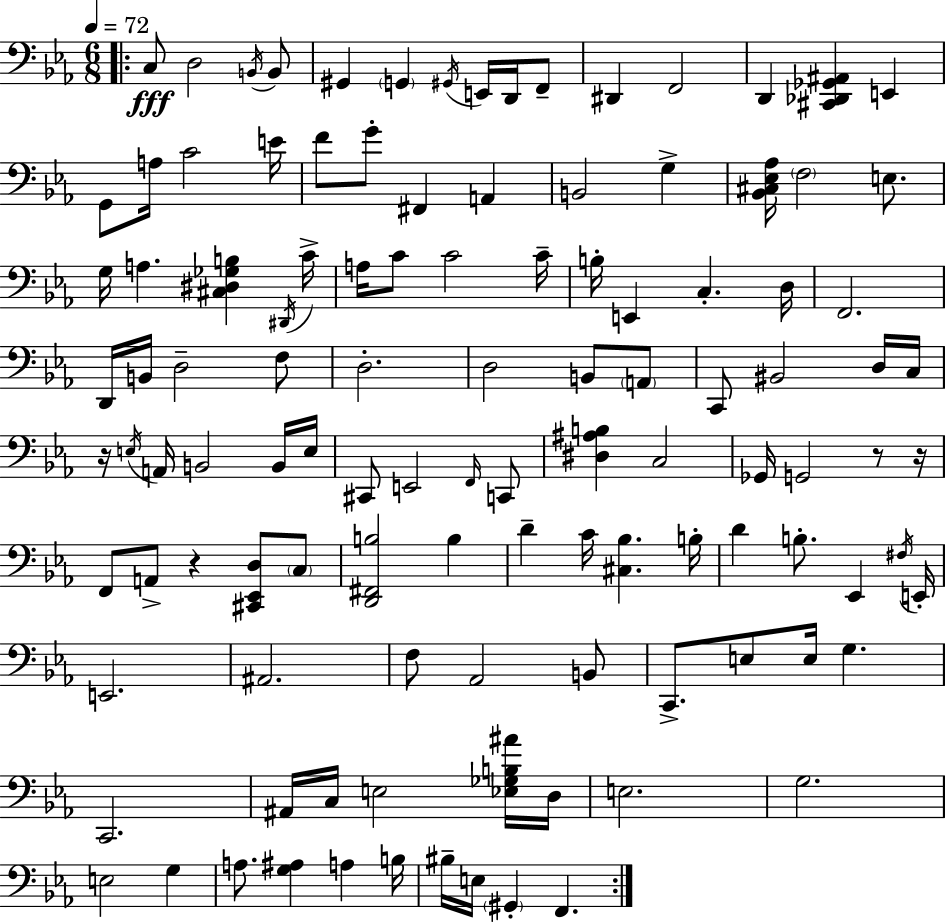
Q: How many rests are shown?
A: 4